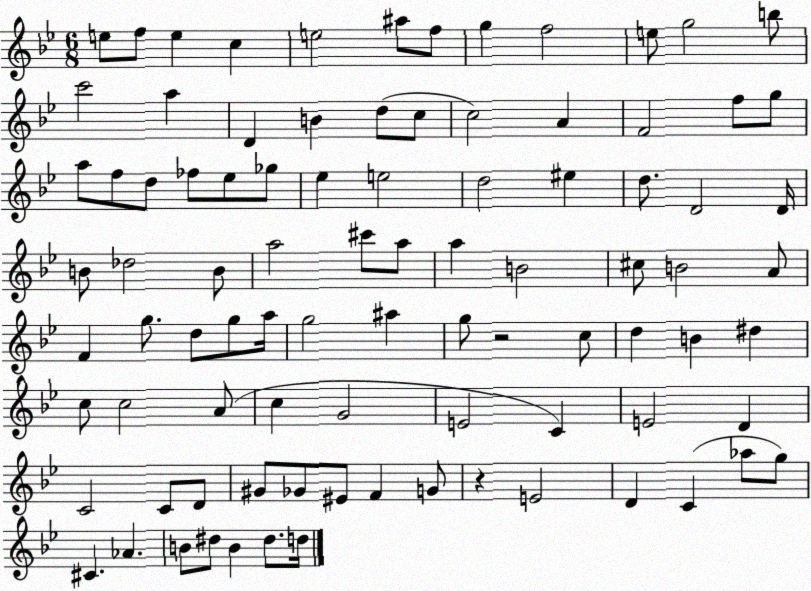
X:1
T:
M:6/8
L:1/8
K:Bb
=e f =e2 c2 | =e4 ^a f | g2 f4 | =e g4 =b |
c'4 a2 | D2 =B2 (d c | c4) A2 | F4 f g |
a f d _f e _g | e2 =e4 | d4 ^e2 | d3/2 D4 D/2 |
=B _d4 =B | a4 ^c' a | a2 =B4 | ^c =B4 A |
F2 g3/2 d g a/2 | g4 ^a2 | g z4 c | d2 =B2 ^d2 |
c c4 (A | c2 G4 | =E4 C2) | =E4 D2 |
C4 C D | ^G _G ^E F2 =G | z2 =E4 | D2 (C2 _a g) |
^C3 _A3 | =B ^d =B2 ^d3/2 =d/2 |]